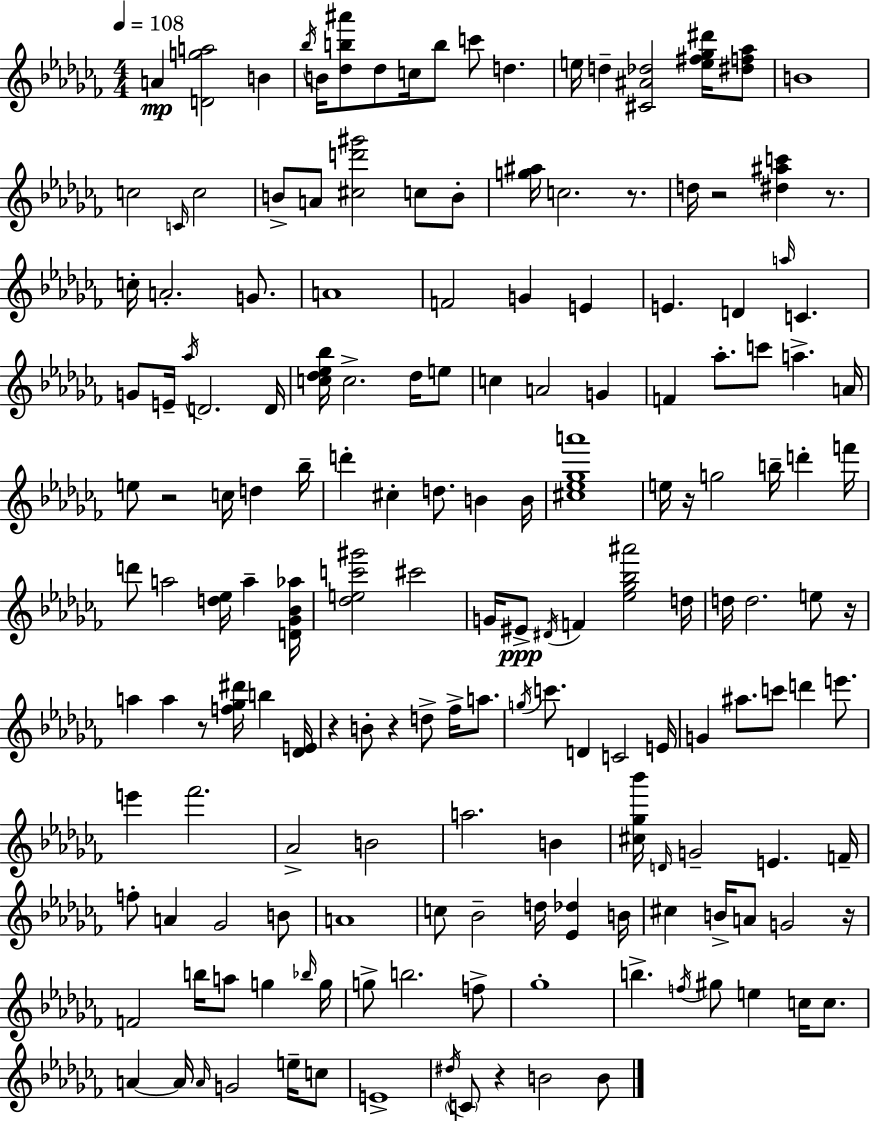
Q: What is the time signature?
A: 4/4